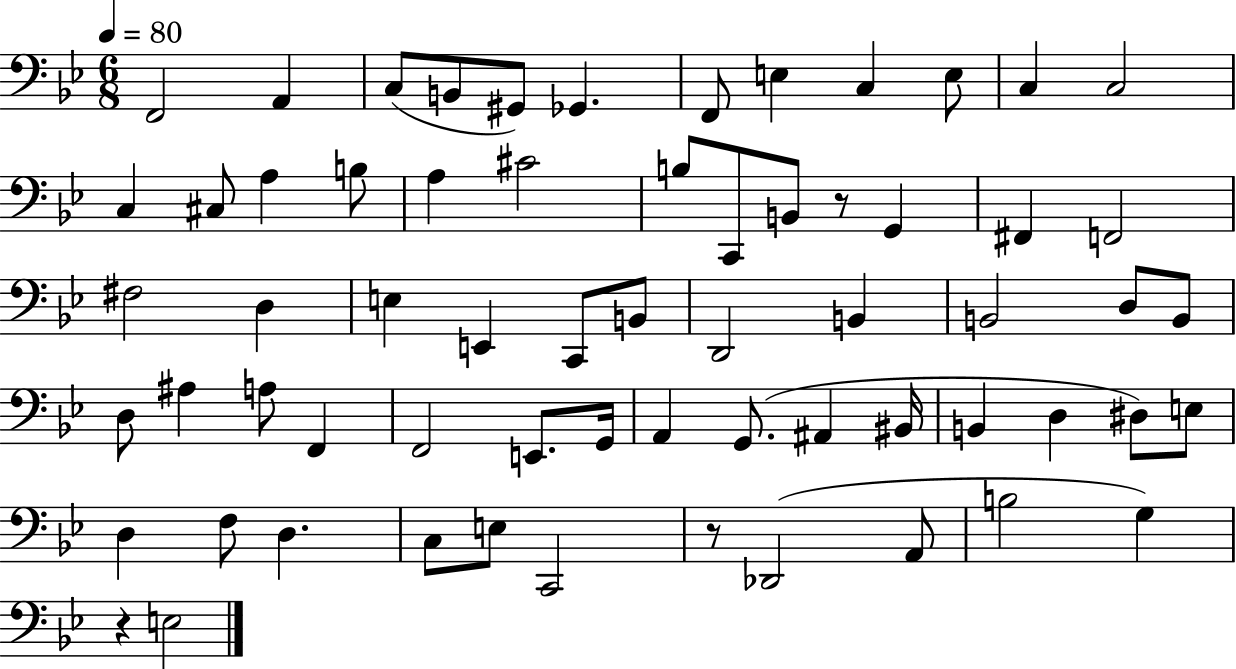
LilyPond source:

{
  \clef bass
  \numericTimeSignature
  \time 6/8
  \key bes \major
  \tempo 4 = 80
  f,2 a,4 | c8( b,8 gis,8) ges,4. | f,8 e4 c4 e8 | c4 c2 | \break c4 cis8 a4 b8 | a4 cis'2 | b8 c,8 b,8 r8 g,4 | fis,4 f,2 | \break fis2 d4 | e4 e,4 c,8 b,8 | d,2 b,4 | b,2 d8 b,8 | \break d8 ais4 a8 f,4 | f,2 e,8. g,16 | a,4 g,8.( ais,4 bis,16 | b,4 d4 dis8) e8 | \break d4 f8 d4. | c8 e8 c,2 | r8 des,2( a,8 | b2 g4) | \break r4 e2 | \bar "|."
}